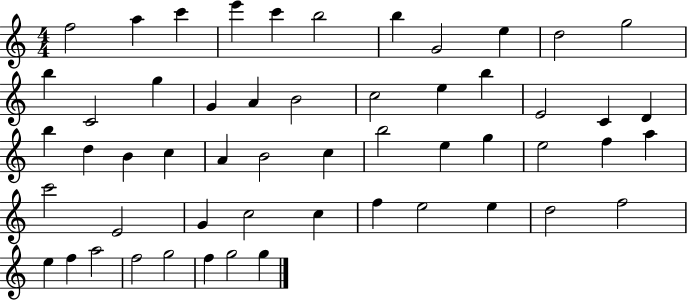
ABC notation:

X:1
T:
M:4/4
L:1/8
K:C
f4 a2 c'2 | e'2 c'2 b4 | b2 G4 e2 | d4 g4 |
b2 C4 g2 | G2 A2 B4 | c4 e2 b2 | E4 C2 D2 |
b2 d2 B2 c2 | A2 B4 c2 | b4 e2 g2 | e4 f2 a2 |
c'4 E4 | G2 c4 c2 | f2 e4 e2 | d4 f4 |
e2 f2 a4 | f4 g4 | f2 g4 g2 |]